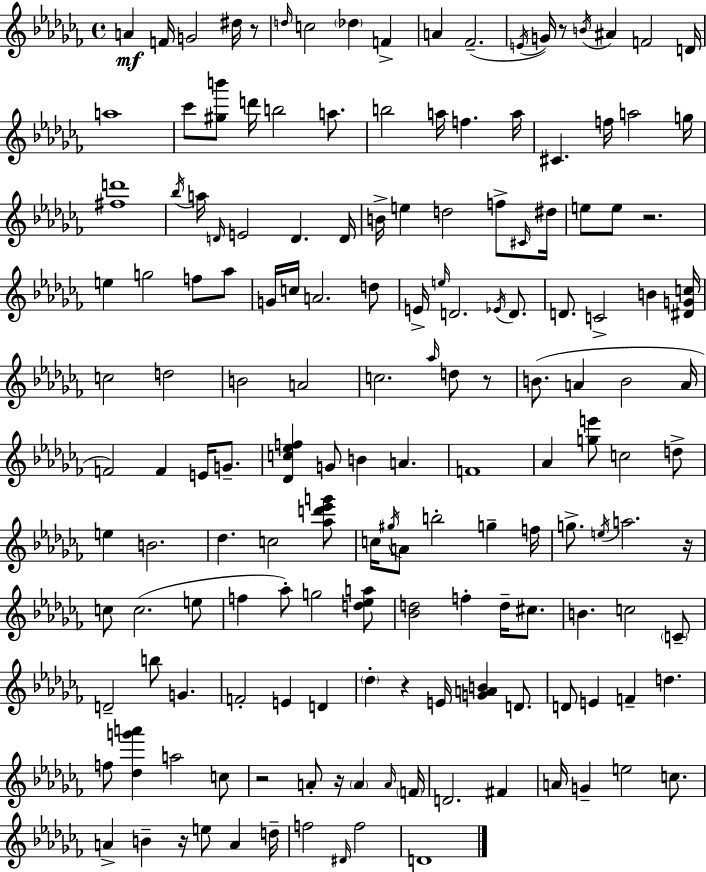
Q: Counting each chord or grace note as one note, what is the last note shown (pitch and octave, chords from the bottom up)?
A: D4